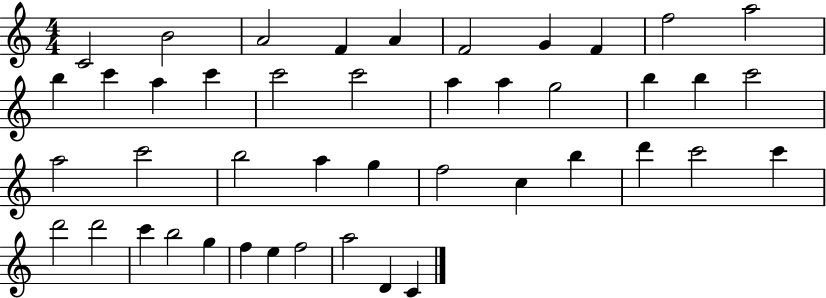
X:1
T:
M:4/4
L:1/8
K:C
C4 B4 | A4 F2 A2 | F4 G2 F2 | f4 a4 |
b2 c'2 a2 c'2 | c'4 c'4 | a2 a2 g4 | b2 b2 c'4 |
a4 c'4 | b4 a2 g2 | f4 c2 b2 | d'2 c'4 c'2 |
d'4 d'4 | c'2 b4 g2 | f2 e2 f4 | a4 D2 C2 |]